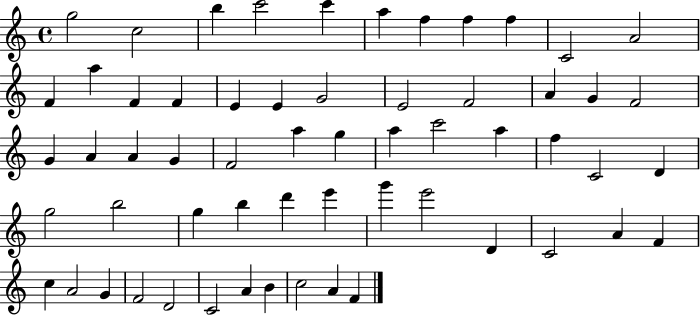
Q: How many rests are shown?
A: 0